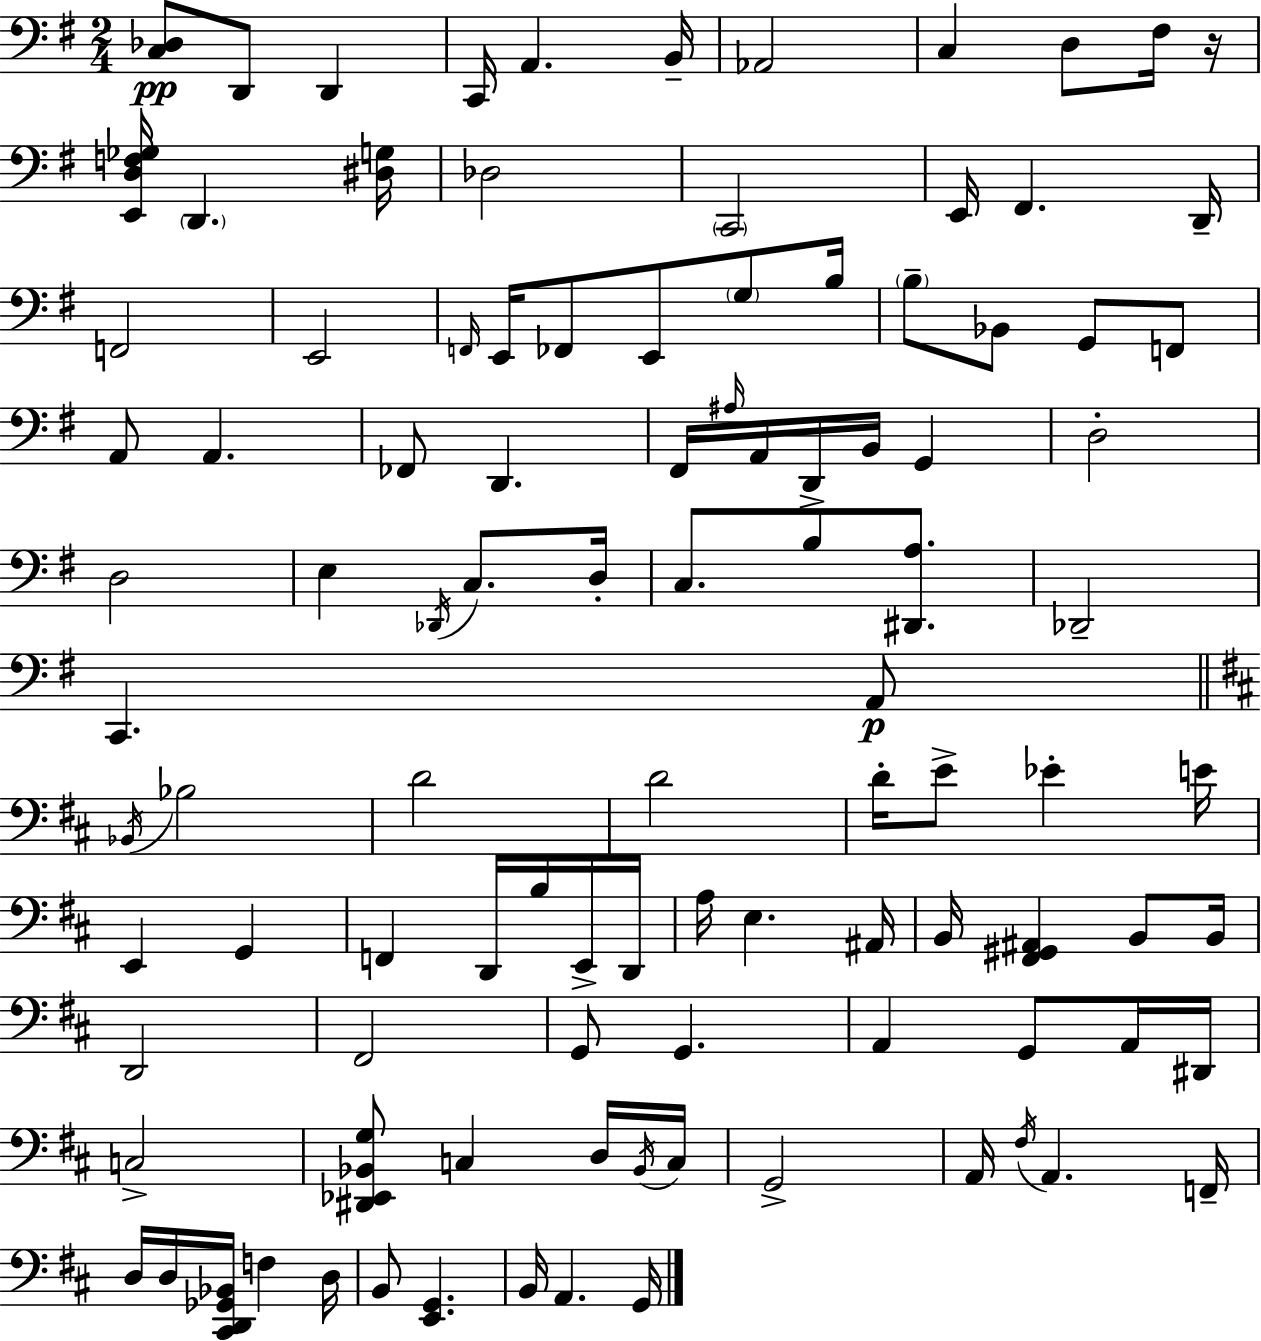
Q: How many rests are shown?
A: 1